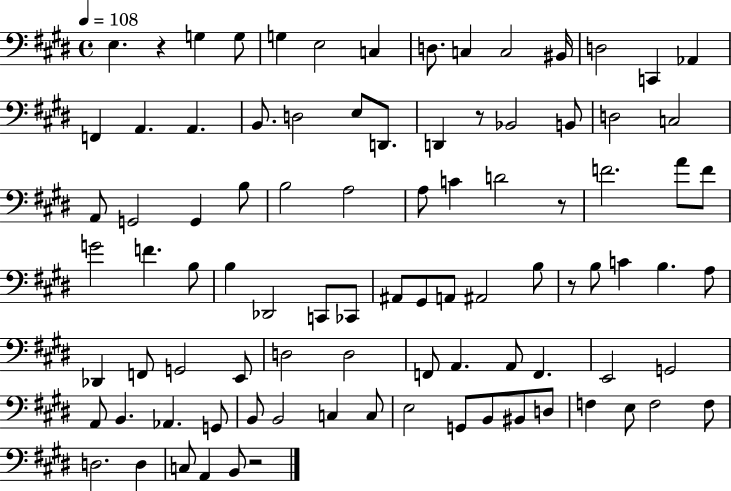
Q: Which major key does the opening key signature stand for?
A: E major